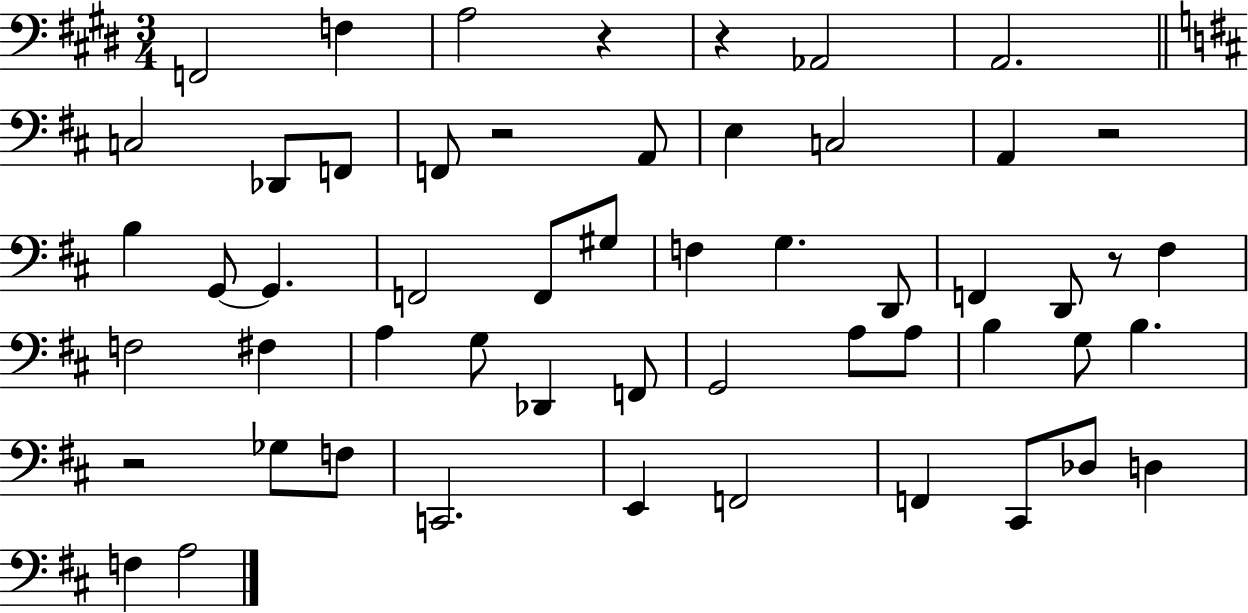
{
  \clef bass
  \numericTimeSignature
  \time 3/4
  \key e \major
  f,2 f4 | a2 r4 | r4 aes,2 | a,2. | \break \bar "||" \break \key d \major c2 des,8 f,8 | f,8 r2 a,8 | e4 c2 | a,4 r2 | \break b4 g,8~ g,4. | f,2 f,8 gis8 | f4 g4. d,8 | f,4 d,8 r8 fis4 | \break f2 fis4 | a4 g8 des,4 f,8 | g,2 a8 a8 | b4 g8 b4. | \break r2 ges8 f8 | c,2. | e,4 f,2 | f,4 cis,8 des8 d4 | \break f4 a2 | \bar "|."
}